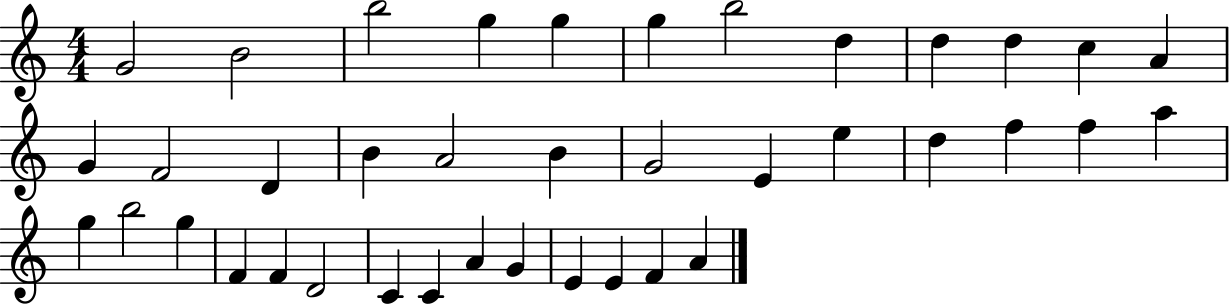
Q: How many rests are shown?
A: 0